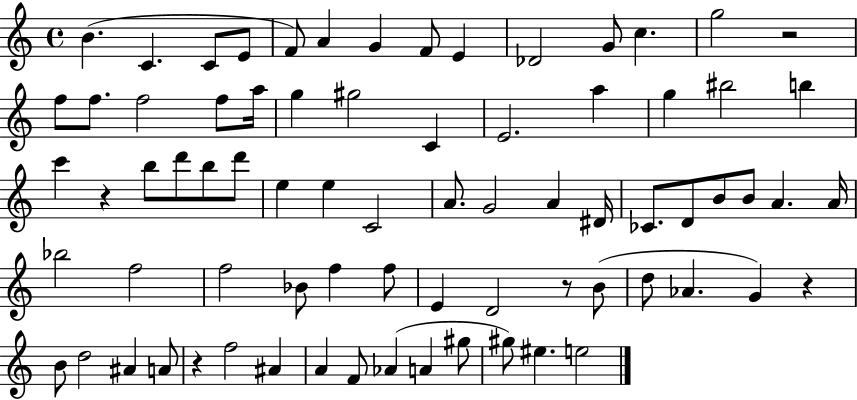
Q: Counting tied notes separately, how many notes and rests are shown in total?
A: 75